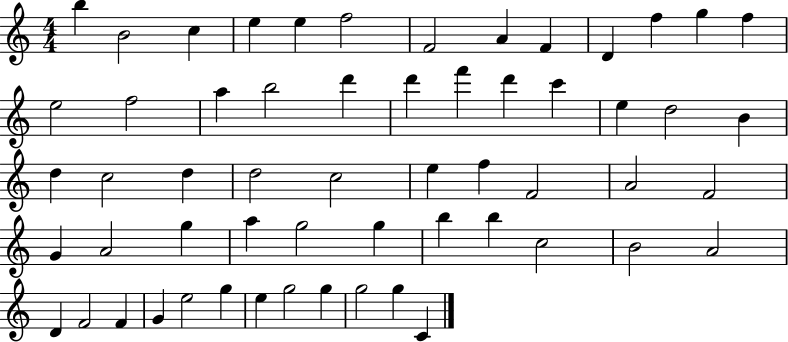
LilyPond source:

{
  \clef treble
  \numericTimeSignature
  \time 4/4
  \key c \major
  b''4 b'2 c''4 | e''4 e''4 f''2 | f'2 a'4 f'4 | d'4 f''4 g''4 f''4 | \break e''2 f''2 | a''4 b''2 d'''4 | d'''4 f'''4 d'''4 c'''4 | e''4 d''2 b'4 | \break d''4 c''2 d''4 | d''2 c''2 | e''4 f''4 f'2 | a'2 f'2 | \break g'4 a'2 g''4 | a''4 g''2 g''4 | b''4 b''4 c''2 | b'2 a'2 | \break d'4 f'2 f'4 | g'4 e''2 g''4 | e''4 g''2 g''4 | g''2 g''4 c'4 | \break \bar "|."
}